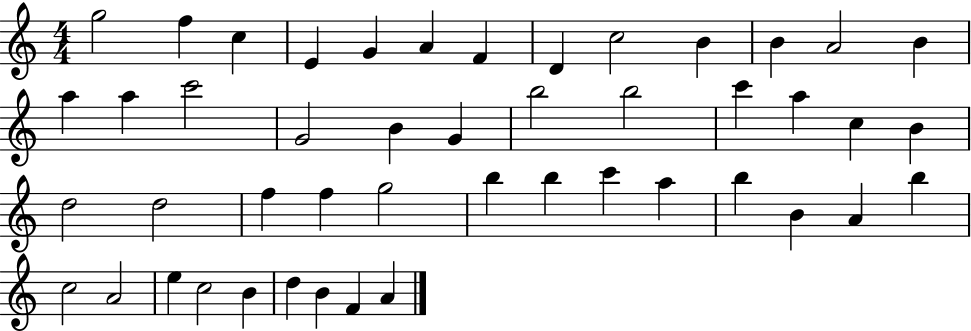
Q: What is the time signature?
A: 4/4